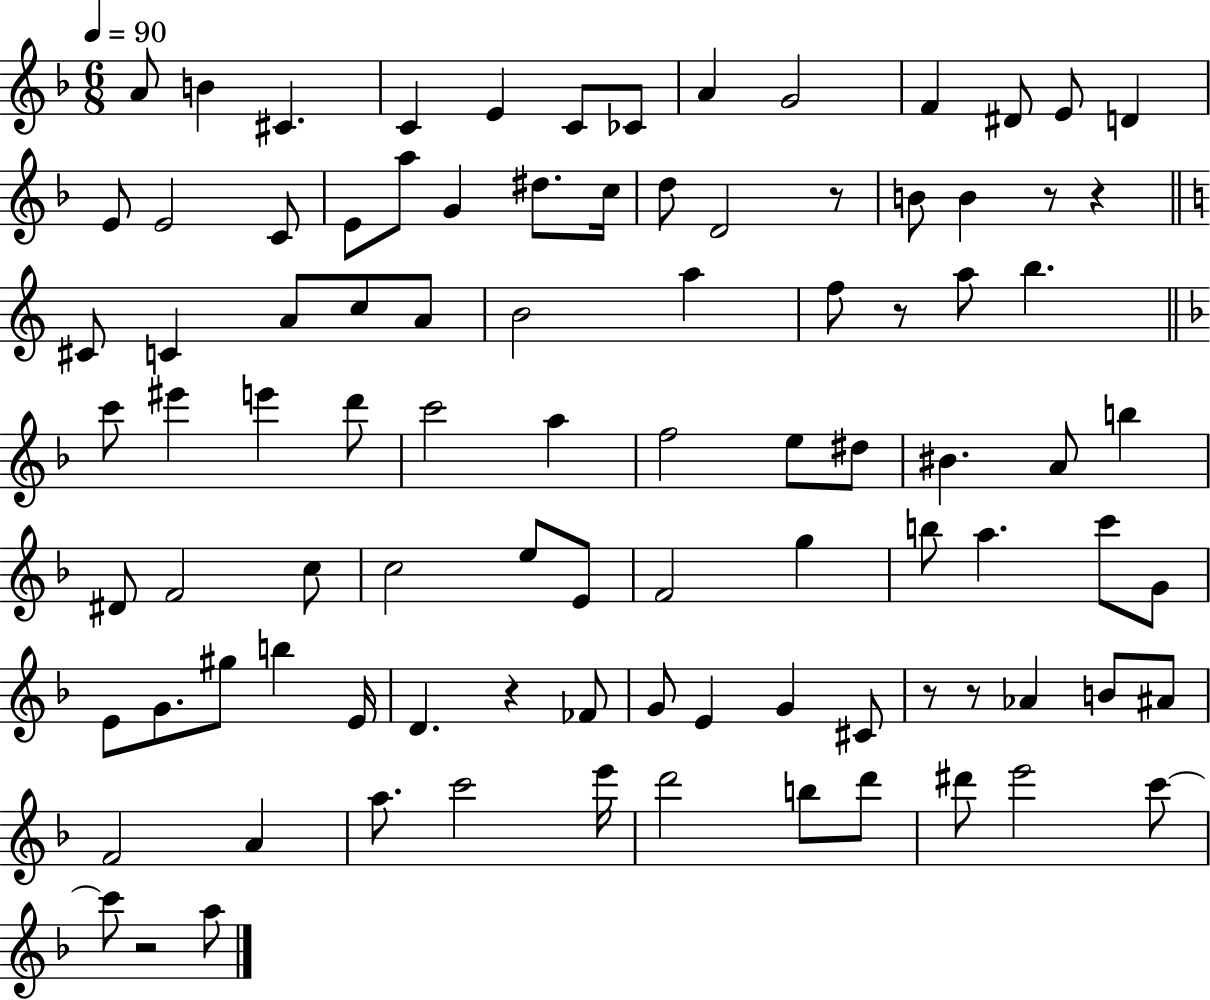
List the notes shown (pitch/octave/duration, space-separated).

A4/e B4/q C#4/q. C4/q E4/q C4/e Cb4/e A4/q G4/h F4/q D#4/e E4/e D4/q E4/e E4/h C4/e E4/e A5/e G4/q D#5/e. C5/s D5/e D4/h R/e B4/e B4/q R/e R/q C#4/e C4/q A4/e C5/e A4/e B4/h A5/q F5/e R/e A5/e B5/q. C6/e E#6/q E6/q D6/e C6/h A5/q F5/h E5/e D#5/e B#4/q. A4/e B5/q D#4/e F4/h C5/e C5/h E5/e E4/e F4/h G5/q B5/e A5/q. C6/e G4/e E4/e G4/e. G#5/e B5/q E4/s D4/q. R/q Fb4/e G4/e E4/q G4/q C#4/e R/e R/e Ab4/q B4/e A#4/e F4/h A4/q A5/e. C6/h E6/s D6/h B5/e D6/e D#6/e E6/h C6/e C6/e R/h A5/e